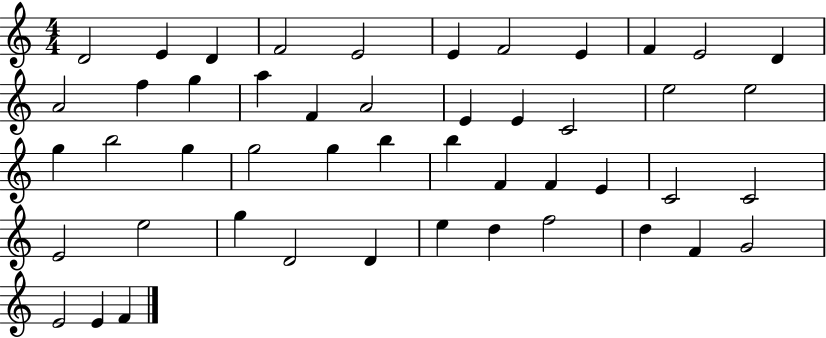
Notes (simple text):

D4/h E4/q D4/q F4/h E4/h E4/q F4/h E4/q F4/q E4/h D4/q A4/h F5/q G5/q A5/q F4/q A4/h E4/q E4/q C4/h E5/h E5/h G5/q B5/h G5/q G5/h G5/q B5/q B5/q F4/q F4/q E4/q C4/h C4/h E4/h E5/h G5/q D4/h D4/q E5/q D5/q F5/h D5/q F4/q G4/h E4/h E4/q F4/q